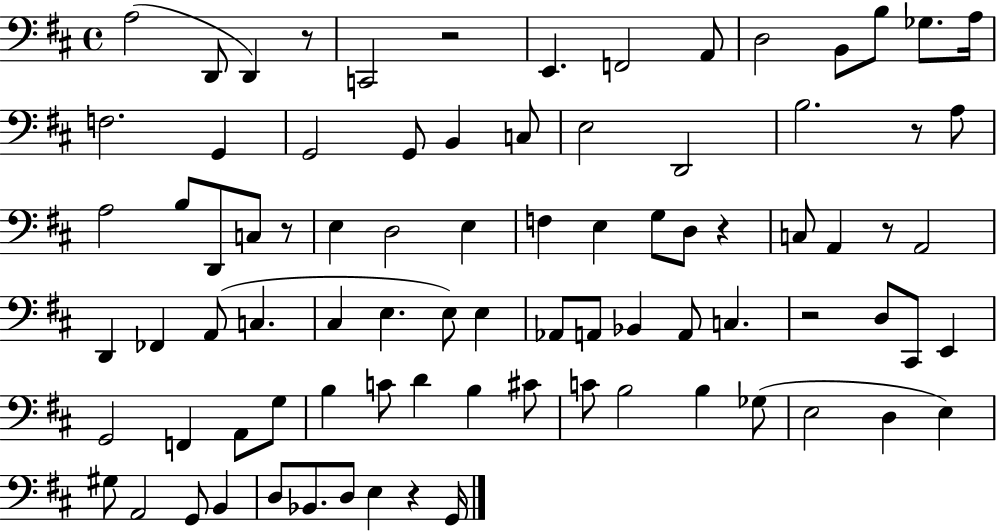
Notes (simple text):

A3/h D2/e D2/q R/e C2/h R/h E2/q. F2/h A2/e D3/h B2/e B3/e Gb3/e. A3/s F3/h. G2/q G2/h G2/e B2/q C3/e E3/h D2/h B3/h. R/e A3/e A3/h B3/e D2/e C3/e R/e E3/q D3/h E3/q F3/q E3/q G3/e D3/e R/q C3/e A2/q R/e A2/h D2/q Fb2/q A2/e C3/q. C#3/q E3/q. E3/e E3/q Ab2/e A2/e Bb2/q A2/e C3/q. R/h D3/e C#2/e E2/q G2/h F2/q A2/e G3/e B3/q C4/e D4/q B3/q C#4/e C4/e B3/h B3/q Gb3/e E3/h D3/q E3/q G#3/e A2/h G2/e B2/q D3/e Bb2/e. D3/e E3/q R/q G2/s